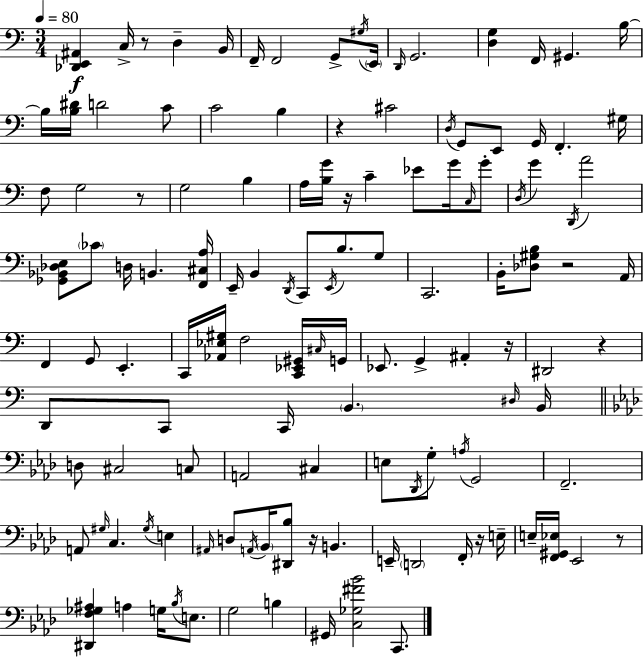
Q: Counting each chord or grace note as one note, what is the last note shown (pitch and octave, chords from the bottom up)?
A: C2